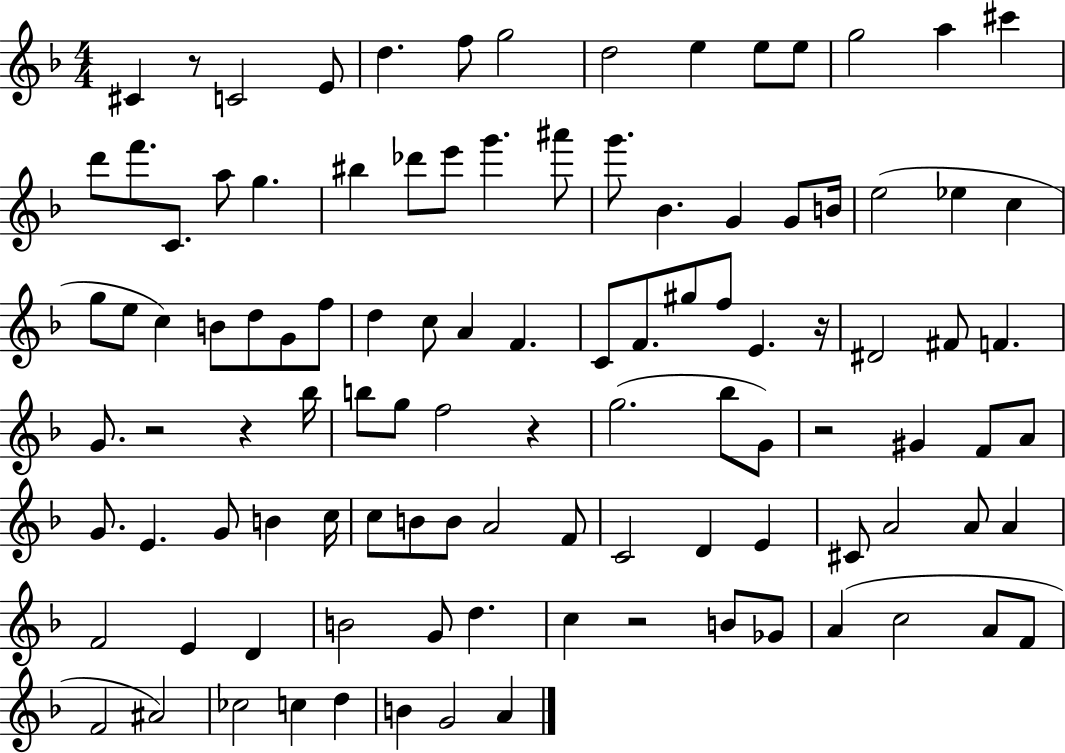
X:1
T:
M:4/4
L:1/8
K:F
^C2 z =C4 E | d3 f g4 | d4 e2 e e | g4 a2 ^c'2 |
d' f'3/2 C3/2 a g3 | ^b2 _d' e' g'3 ^a' | g'3/2 B3 G2 G =B/2 | (e4 _e2 c2 |
g e c2) =B d G f | d2 c A2 F3 | C F3/2 ^g f E3 z/2 | ^D4 ^F =F3 |
G3/2 z4 z2 b/2 | =b g f4 z2 | (g6 b G) | z4 ^G2 F A |
G3/2 E3 G =B2 c/2 | c =B =B A4 F | C4 D2 E2 | ^C A4 A A2 |
F4 E2 D2 | =B4 G d3 | c2 z4 =B _G | (A2 c4 A F |
F4 ^A4) | _c4 =c2 d2 | =B2 G4 A2 |]